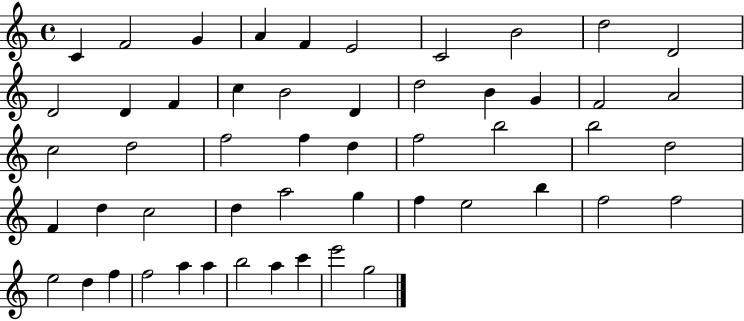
{
  \clef treble
  \time 4/4
  \defaultTimeSignature
  \key c \major
  c'4 f'2 g'4 | a'4 f'4 e'2 | c'2 b'2 | d''2 d'2 | \break d'2 d'4 f'4 | c''4 b'2 d'4 | d''2 b'4 g'4 | f'2 a'2 | \break c''2 d''2 | f''2 f''4 d''4 | f''2 b''2 | b''2 d''2 | \break f'4 d''4 c''2 | d''4 a''2 g''4 | f''4 e''2 b''4 | f''2 f''2 | \break e''2 d''4 f''4 | f''2 a''4 a''4 | b''2 a''4 c'''4 | e'''2 g''2 | \break \bar "|."
}